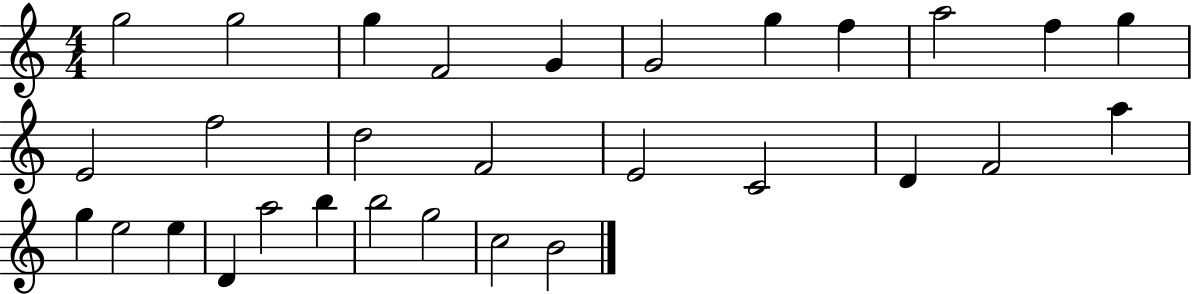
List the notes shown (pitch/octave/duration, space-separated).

G5/h G5/h G5/q F4/h G4/q G4/h G5/q F5/q A5/h F5/q G5/q E4/h F5/h D5/h F4/h E4/h C4/h D4/q F4/h A5/q G5/q E5/h E5/q D4/q A5/h B5/q B5/h G5/h C5/h B4/h